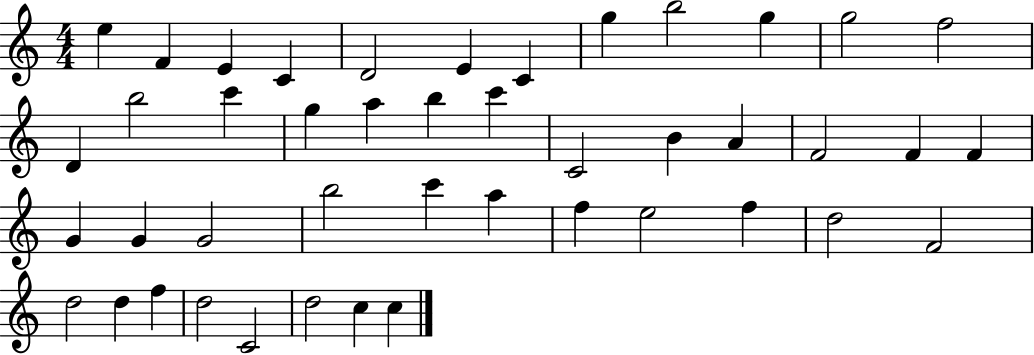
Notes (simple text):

E5/q F4/q E4/q C4/q D4/h E4/q C4/q G5/q B5/h G5/q G5/h F5/h D4/q B5/h C6/q G5/q A5/q B5/q C6/q C4/h B4/q A4/q F4/h F4/q F4/q G4/q G4/q G4/h B5/h C6/q A5/q F5/q E5/h F5/q D5/h F4/h D5/h D5/q F5/q D5/h C4/h D5/h C5/q C5/q